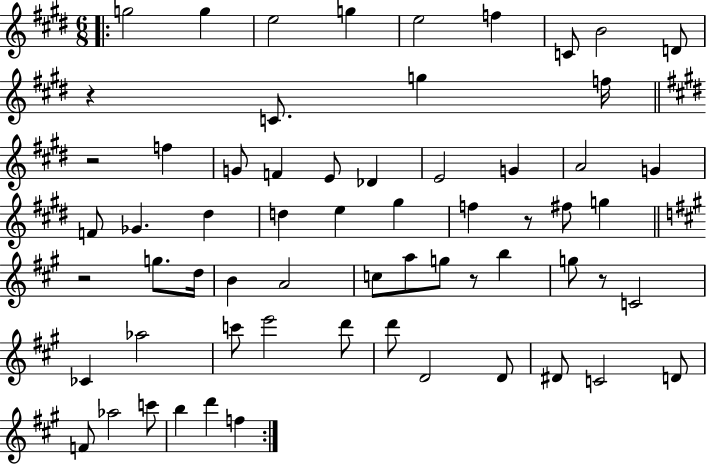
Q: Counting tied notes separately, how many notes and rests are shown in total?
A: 63